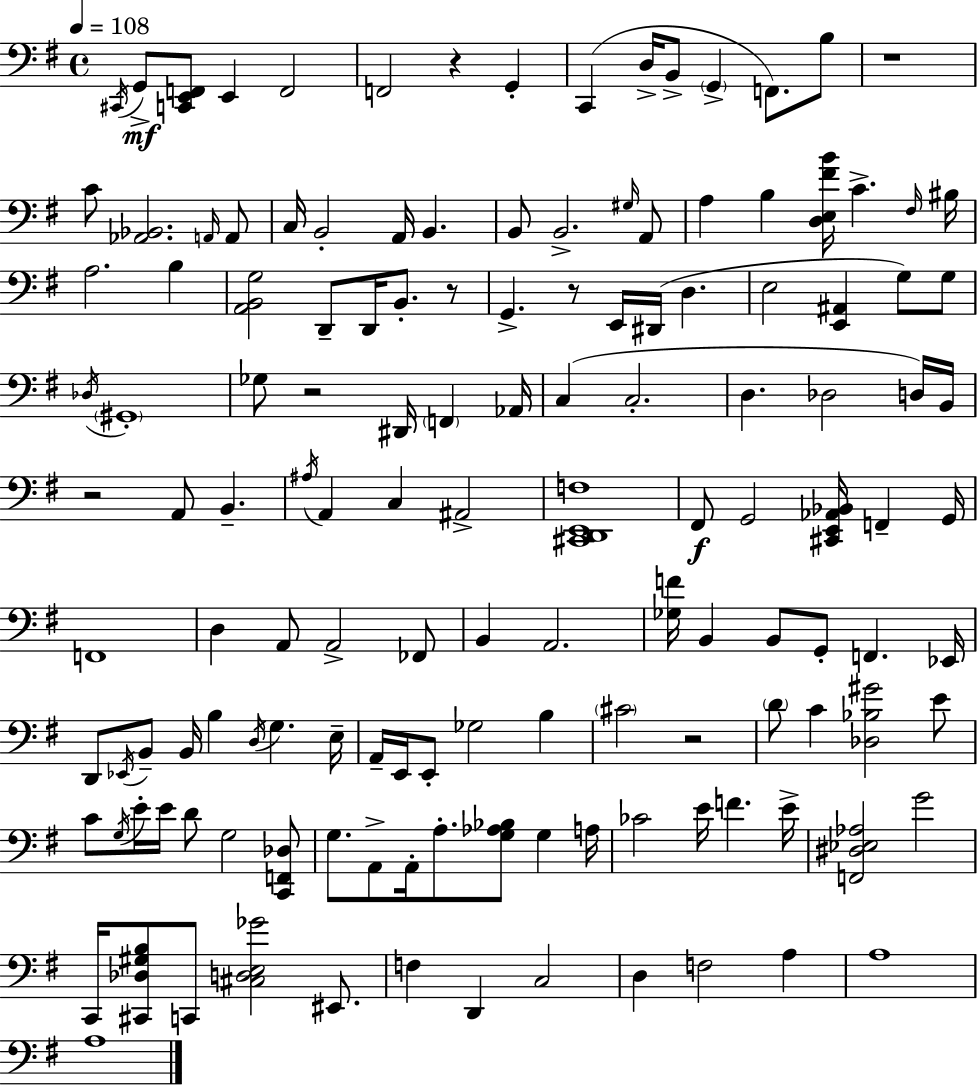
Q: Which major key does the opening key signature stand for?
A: G major